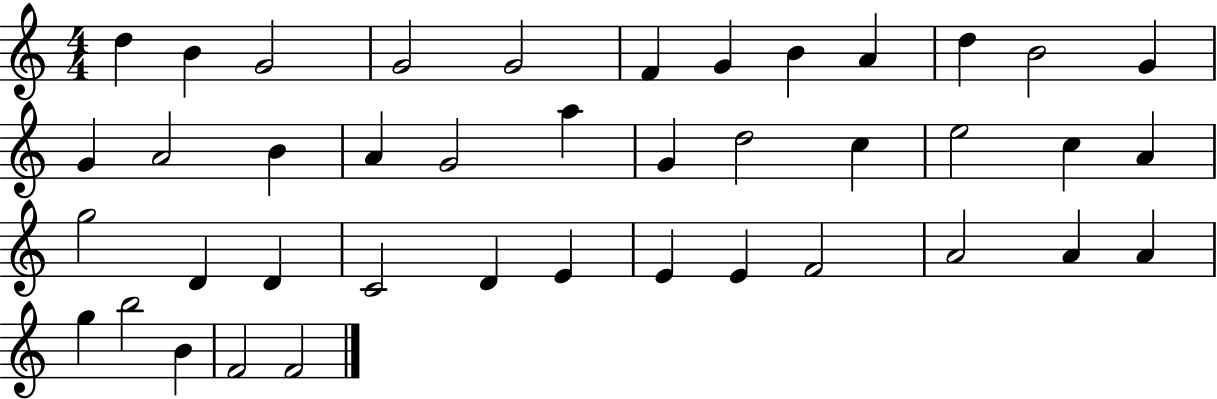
D5/q B4/q G4/h G4/h G4/h F4/q G4/q B4/q A4/q D5/q B4/h G4/q G4/q A4/h B4/q A4/q G4/h A5/q G4/q D5/h C5/q E5/h C5/q A4/q G5/h D4/q D4/q C4/h D4/q E4/q E4/q E4/q F4/h A4/h A4/q A4/q G5/q B5/h B4/q F4/h F4/h